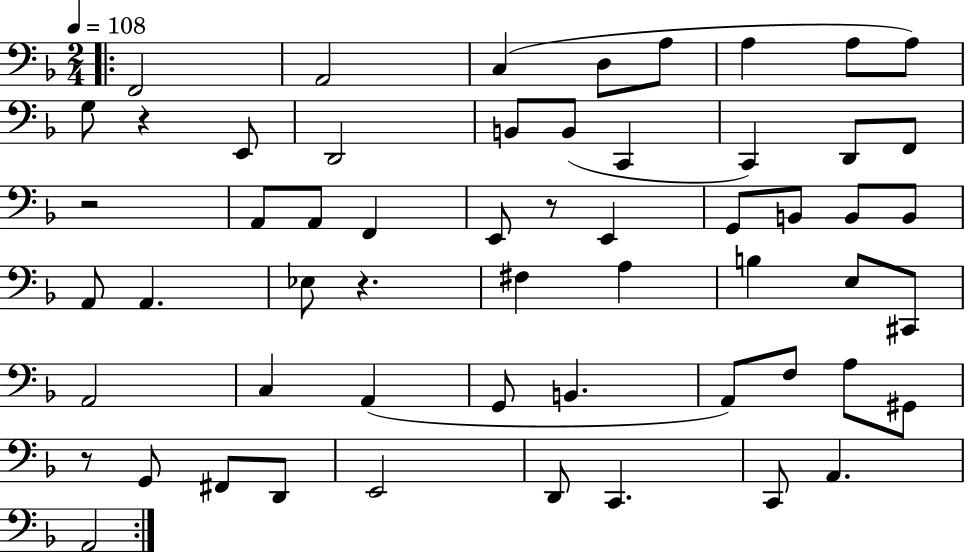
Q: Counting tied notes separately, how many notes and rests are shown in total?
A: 57